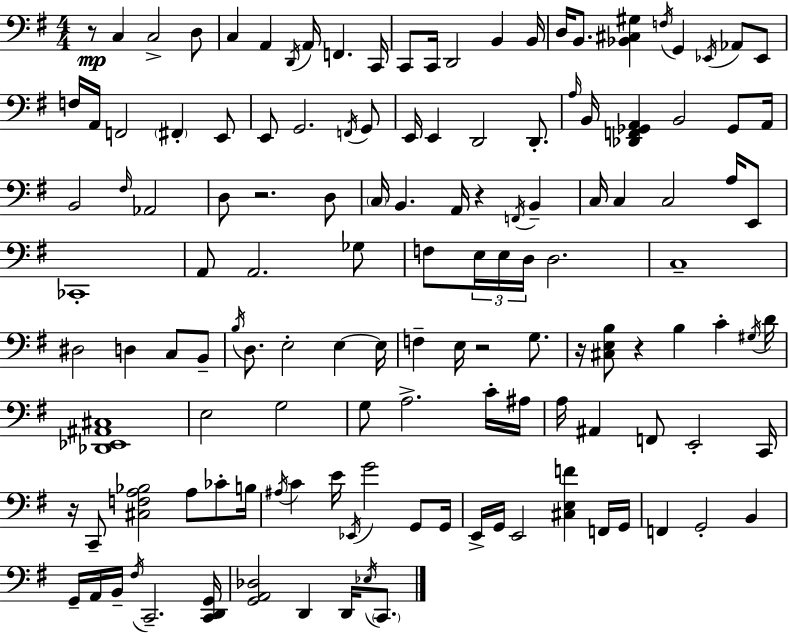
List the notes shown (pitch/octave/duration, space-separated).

R/e C3/q C3/h D3/e C3/q A2/q {D2/s} A2/s F2/q. C2/s C2/e C2/s D2/h B2/q B2/s D3/s B2/e. [Bb2,C#3,G#3]/q {F3/s} G2/q {Eb2/s} Ab2/e Eb2/e F3/s A2/s F2/h F#2/q E2/e E2/e G2/h. {F2/s} G2/e E2/s E2/q D2/h D2/e. {A3/s} B2/s [Db2,F2,Gb2,A2]/q B2/h Gb2/e A2/s B2/h {F#3/s} Ab2/h D3/e R/h. D3/e C3/s B2/q. A2/s R/q {F2/s} B2/q C3/s C3/q C3/h A3/s E2/e Cb2/w A2/e A2/h. Gb3/e F3/e 3(E3/s E3/s D3/s) D3/h. C3/w D#3/h D3/q C3/e B2/e {B3/s} D3/e. E3/h E3/q E3/s F3/q E3/s R/h G3/e. R/s [C#3,E3,B3]/e R/q B3/q C4/q {G#3/s} D4/s [Db2,Eb2,A#2,C#3]/w E3/h G3/h G3/e A3/h. C4/s A#3/s A3/s A#2/q F2/e E2/h C2/s R/s C2/e [C#3,F3,A3,Bb3]/h A3/e Cb4/e B3/s {A#3/s} C4/q E4/s {Eb2/s} G4/h G2/e G2/s E2/s G2/s E2/h [C#3,E3,F4]/q F2/s G2/s F2/q G2/h B2/q G2/s A2/s B2/s {F#3/s} C2/h. [C2,D2,G2]/s [G2,A2,Db3]/h D2/q D2/s {Eb3/s} C2/e.